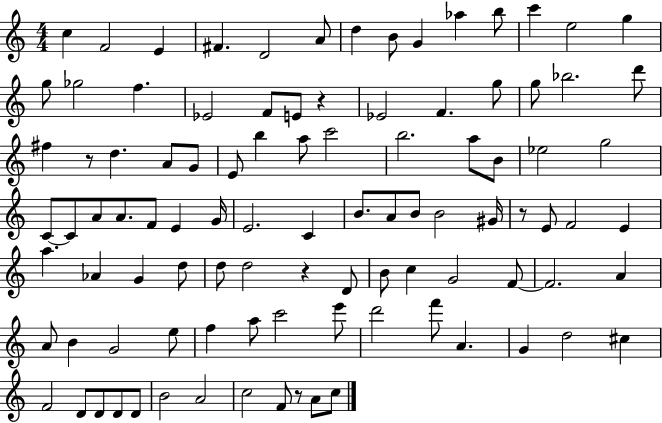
X:1
T:
M:4/4
L:1/8
K:C
c2 F4 E2 | ^F3 D4 A | d2 B G2 _a2 b | c'2 e4 g2 |
g _g4 f3 | _E4 F =E z2 | _E4 F3 g | g _b6 d' |
^f2 z d3 A G | E b2 a c'4 | b6 a B | _e4 g4 |
C- C A A3/2 F E2 G/2 | E6 C2 | B3/2 A B B4 ^G/2 | z E F4 E2 |
a3 _A2 G2 d | d d4 z2 D | B c2 G4 F- | F6 A2 |
A B2 G4 e | f2 a c'4 e' | d'4 f' A3 | G2 d4 ^c2 |
F4 D D D D | B4 A4 | c4 F z A c |]